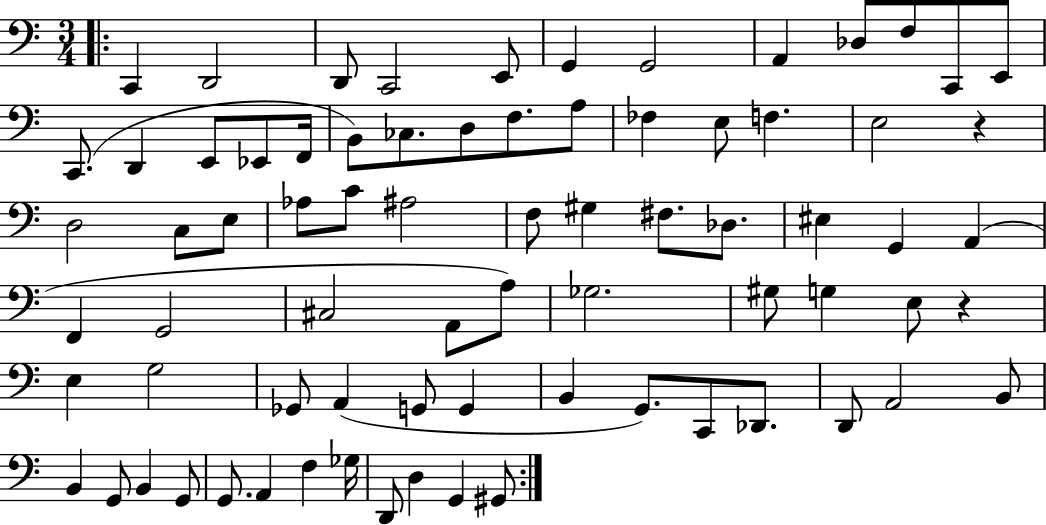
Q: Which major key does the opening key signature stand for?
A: C major